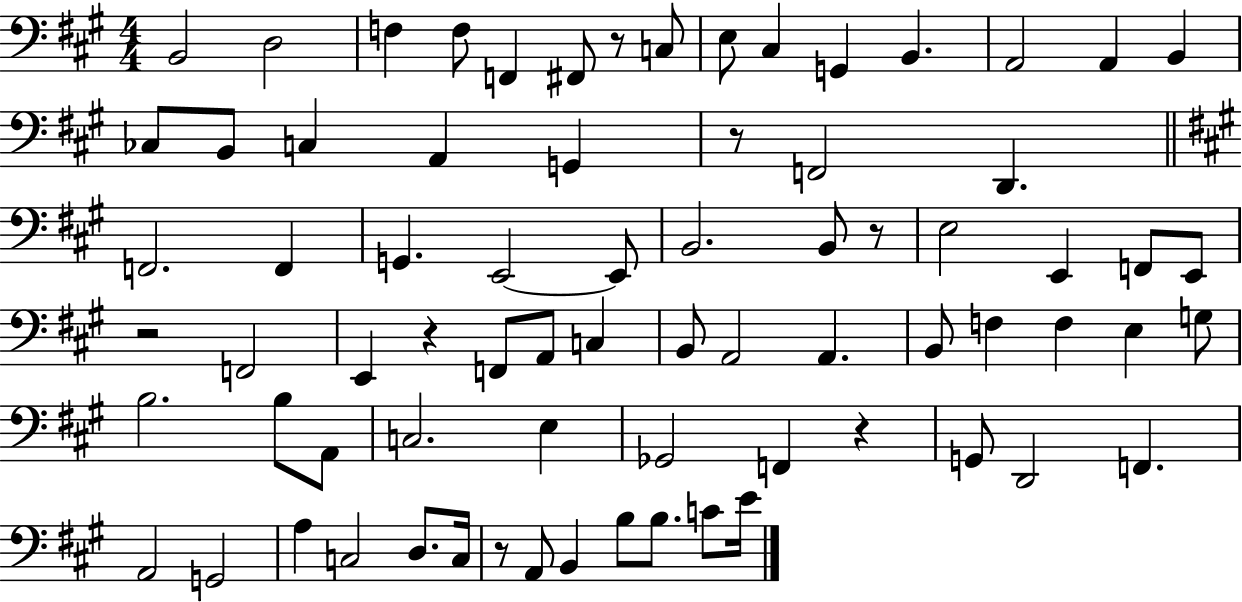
B2/h D3/h F3/q F3/e F2/q F#2/e R/e C3/e E3/e C#3/q G2/q B2/q. A2/h A2/q B2/q Cb3/e B2/e C3/q A2/q G2/q R/e F2/h D2/q. F2/h. F2/q G2/q. E2/h E2/e B2/h. B2/e R/e E3/h E2/q F2/e E2/e R/h F2/h E2/q R/q F2/e A2/e C3/q B2/e A2/h A2/q. B2/e F3/q F3/q E3/q G3/e B3/h. B3/e A2/e C3/h. E3/q Gb2/h F2/q R/q G2/e D2/h F2/q. A2/h G2/h A3/q C3/h D3/e. C3/s R/e A2/e B2/q B3/e B3/e. C4/e E4/s